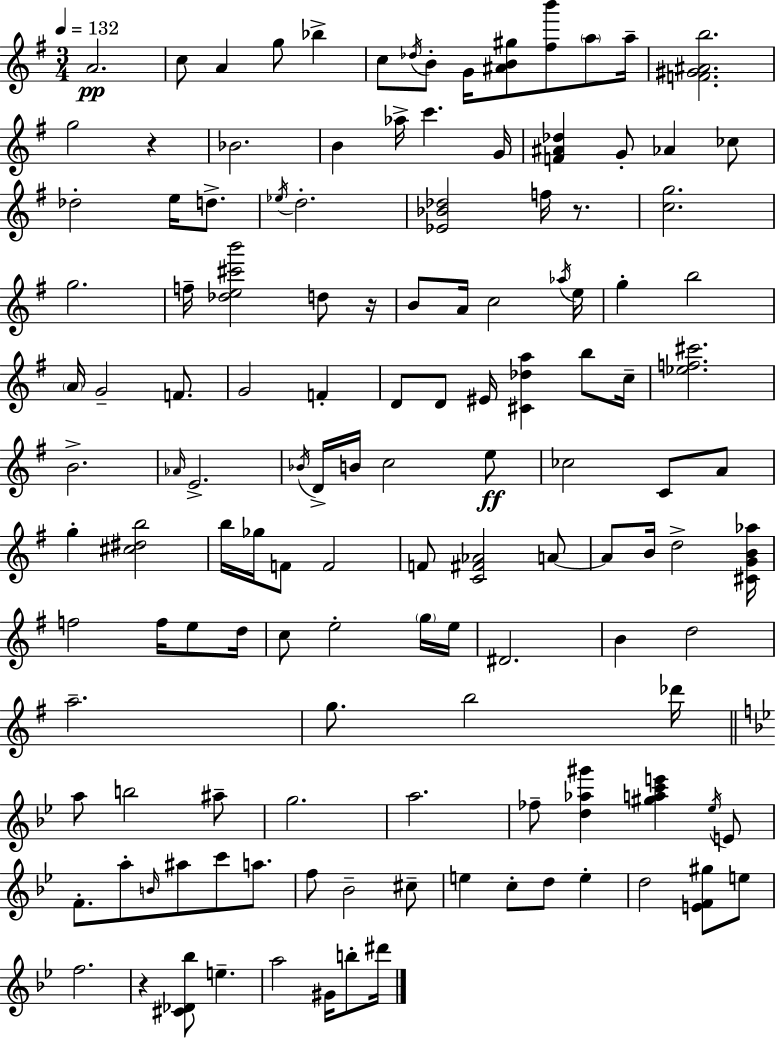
A4/h. C5/e A4/q G5/e Bb5/q C5/e {Db5/s} B4/e G4/s [A#4,B4,G#5]/e [F#5,B6]/e A5/e A5/s [F4,G#4,A#4,B5]/h. G5/h R/q Bb4/h. B4/q Ab5/s C6/q. G4/s [F4,A#4,Db5]/q G4/e Ab4/q Cb5/e Db5/h E5/s D5/e. {Eb5/s} D5/h. [Eb4,Bb4,Db5]/h F5/s R/e. [C5,G5]/h. G5/h. F5/s [Db5,E5,C#6,B6]/h D5/e R/s B4/e A4/s C5/h {Ab5/s} E5/s G5/q B5/h A4/s G4/h F4/e. G4/h F4/q D4/e D4/e E#4/s [C#4,Db5,A5]/q B5/e C5/s [Eb5,F5,C#6]/h. B4/h. {Ab4/s} E4/h. {Bb4/s} D4/s B4/s C5/h E5/e Cb5/h C4/e A4/e G5/q [C#5,D#5,B5]/h B5/s Gb5/s F4/e F4/h F4/e [C4,F#4,Ab4]/h A4/e A4/e B4/s D5/h [C#4,G4,B4,Ab5]/s F5/h F5/s E5/e D5/s C5/e E5/h G5/s E5/s D#4/h. B4/q D5/h A5/h. G5/e. B5/h Db6/s A5/e B5/h A#5/e G5/h. A5/h. Fb5/e [D5,Ab5,G#6]/q [G#5,A5,C6,E6]/q {Eb5/s} E4/e F4/e. A5/e {B4/s} A#5/e C6/e A5/e. F5/e Bb4/h C#5/e E5/q C5/e D5/e E5/q D5/h [E4,F4,G#5]/e E5/e F5/h. R/q [C#4,Db4,Bb5]/e E5/q. A5/h G#4/s B5/e D#6/s